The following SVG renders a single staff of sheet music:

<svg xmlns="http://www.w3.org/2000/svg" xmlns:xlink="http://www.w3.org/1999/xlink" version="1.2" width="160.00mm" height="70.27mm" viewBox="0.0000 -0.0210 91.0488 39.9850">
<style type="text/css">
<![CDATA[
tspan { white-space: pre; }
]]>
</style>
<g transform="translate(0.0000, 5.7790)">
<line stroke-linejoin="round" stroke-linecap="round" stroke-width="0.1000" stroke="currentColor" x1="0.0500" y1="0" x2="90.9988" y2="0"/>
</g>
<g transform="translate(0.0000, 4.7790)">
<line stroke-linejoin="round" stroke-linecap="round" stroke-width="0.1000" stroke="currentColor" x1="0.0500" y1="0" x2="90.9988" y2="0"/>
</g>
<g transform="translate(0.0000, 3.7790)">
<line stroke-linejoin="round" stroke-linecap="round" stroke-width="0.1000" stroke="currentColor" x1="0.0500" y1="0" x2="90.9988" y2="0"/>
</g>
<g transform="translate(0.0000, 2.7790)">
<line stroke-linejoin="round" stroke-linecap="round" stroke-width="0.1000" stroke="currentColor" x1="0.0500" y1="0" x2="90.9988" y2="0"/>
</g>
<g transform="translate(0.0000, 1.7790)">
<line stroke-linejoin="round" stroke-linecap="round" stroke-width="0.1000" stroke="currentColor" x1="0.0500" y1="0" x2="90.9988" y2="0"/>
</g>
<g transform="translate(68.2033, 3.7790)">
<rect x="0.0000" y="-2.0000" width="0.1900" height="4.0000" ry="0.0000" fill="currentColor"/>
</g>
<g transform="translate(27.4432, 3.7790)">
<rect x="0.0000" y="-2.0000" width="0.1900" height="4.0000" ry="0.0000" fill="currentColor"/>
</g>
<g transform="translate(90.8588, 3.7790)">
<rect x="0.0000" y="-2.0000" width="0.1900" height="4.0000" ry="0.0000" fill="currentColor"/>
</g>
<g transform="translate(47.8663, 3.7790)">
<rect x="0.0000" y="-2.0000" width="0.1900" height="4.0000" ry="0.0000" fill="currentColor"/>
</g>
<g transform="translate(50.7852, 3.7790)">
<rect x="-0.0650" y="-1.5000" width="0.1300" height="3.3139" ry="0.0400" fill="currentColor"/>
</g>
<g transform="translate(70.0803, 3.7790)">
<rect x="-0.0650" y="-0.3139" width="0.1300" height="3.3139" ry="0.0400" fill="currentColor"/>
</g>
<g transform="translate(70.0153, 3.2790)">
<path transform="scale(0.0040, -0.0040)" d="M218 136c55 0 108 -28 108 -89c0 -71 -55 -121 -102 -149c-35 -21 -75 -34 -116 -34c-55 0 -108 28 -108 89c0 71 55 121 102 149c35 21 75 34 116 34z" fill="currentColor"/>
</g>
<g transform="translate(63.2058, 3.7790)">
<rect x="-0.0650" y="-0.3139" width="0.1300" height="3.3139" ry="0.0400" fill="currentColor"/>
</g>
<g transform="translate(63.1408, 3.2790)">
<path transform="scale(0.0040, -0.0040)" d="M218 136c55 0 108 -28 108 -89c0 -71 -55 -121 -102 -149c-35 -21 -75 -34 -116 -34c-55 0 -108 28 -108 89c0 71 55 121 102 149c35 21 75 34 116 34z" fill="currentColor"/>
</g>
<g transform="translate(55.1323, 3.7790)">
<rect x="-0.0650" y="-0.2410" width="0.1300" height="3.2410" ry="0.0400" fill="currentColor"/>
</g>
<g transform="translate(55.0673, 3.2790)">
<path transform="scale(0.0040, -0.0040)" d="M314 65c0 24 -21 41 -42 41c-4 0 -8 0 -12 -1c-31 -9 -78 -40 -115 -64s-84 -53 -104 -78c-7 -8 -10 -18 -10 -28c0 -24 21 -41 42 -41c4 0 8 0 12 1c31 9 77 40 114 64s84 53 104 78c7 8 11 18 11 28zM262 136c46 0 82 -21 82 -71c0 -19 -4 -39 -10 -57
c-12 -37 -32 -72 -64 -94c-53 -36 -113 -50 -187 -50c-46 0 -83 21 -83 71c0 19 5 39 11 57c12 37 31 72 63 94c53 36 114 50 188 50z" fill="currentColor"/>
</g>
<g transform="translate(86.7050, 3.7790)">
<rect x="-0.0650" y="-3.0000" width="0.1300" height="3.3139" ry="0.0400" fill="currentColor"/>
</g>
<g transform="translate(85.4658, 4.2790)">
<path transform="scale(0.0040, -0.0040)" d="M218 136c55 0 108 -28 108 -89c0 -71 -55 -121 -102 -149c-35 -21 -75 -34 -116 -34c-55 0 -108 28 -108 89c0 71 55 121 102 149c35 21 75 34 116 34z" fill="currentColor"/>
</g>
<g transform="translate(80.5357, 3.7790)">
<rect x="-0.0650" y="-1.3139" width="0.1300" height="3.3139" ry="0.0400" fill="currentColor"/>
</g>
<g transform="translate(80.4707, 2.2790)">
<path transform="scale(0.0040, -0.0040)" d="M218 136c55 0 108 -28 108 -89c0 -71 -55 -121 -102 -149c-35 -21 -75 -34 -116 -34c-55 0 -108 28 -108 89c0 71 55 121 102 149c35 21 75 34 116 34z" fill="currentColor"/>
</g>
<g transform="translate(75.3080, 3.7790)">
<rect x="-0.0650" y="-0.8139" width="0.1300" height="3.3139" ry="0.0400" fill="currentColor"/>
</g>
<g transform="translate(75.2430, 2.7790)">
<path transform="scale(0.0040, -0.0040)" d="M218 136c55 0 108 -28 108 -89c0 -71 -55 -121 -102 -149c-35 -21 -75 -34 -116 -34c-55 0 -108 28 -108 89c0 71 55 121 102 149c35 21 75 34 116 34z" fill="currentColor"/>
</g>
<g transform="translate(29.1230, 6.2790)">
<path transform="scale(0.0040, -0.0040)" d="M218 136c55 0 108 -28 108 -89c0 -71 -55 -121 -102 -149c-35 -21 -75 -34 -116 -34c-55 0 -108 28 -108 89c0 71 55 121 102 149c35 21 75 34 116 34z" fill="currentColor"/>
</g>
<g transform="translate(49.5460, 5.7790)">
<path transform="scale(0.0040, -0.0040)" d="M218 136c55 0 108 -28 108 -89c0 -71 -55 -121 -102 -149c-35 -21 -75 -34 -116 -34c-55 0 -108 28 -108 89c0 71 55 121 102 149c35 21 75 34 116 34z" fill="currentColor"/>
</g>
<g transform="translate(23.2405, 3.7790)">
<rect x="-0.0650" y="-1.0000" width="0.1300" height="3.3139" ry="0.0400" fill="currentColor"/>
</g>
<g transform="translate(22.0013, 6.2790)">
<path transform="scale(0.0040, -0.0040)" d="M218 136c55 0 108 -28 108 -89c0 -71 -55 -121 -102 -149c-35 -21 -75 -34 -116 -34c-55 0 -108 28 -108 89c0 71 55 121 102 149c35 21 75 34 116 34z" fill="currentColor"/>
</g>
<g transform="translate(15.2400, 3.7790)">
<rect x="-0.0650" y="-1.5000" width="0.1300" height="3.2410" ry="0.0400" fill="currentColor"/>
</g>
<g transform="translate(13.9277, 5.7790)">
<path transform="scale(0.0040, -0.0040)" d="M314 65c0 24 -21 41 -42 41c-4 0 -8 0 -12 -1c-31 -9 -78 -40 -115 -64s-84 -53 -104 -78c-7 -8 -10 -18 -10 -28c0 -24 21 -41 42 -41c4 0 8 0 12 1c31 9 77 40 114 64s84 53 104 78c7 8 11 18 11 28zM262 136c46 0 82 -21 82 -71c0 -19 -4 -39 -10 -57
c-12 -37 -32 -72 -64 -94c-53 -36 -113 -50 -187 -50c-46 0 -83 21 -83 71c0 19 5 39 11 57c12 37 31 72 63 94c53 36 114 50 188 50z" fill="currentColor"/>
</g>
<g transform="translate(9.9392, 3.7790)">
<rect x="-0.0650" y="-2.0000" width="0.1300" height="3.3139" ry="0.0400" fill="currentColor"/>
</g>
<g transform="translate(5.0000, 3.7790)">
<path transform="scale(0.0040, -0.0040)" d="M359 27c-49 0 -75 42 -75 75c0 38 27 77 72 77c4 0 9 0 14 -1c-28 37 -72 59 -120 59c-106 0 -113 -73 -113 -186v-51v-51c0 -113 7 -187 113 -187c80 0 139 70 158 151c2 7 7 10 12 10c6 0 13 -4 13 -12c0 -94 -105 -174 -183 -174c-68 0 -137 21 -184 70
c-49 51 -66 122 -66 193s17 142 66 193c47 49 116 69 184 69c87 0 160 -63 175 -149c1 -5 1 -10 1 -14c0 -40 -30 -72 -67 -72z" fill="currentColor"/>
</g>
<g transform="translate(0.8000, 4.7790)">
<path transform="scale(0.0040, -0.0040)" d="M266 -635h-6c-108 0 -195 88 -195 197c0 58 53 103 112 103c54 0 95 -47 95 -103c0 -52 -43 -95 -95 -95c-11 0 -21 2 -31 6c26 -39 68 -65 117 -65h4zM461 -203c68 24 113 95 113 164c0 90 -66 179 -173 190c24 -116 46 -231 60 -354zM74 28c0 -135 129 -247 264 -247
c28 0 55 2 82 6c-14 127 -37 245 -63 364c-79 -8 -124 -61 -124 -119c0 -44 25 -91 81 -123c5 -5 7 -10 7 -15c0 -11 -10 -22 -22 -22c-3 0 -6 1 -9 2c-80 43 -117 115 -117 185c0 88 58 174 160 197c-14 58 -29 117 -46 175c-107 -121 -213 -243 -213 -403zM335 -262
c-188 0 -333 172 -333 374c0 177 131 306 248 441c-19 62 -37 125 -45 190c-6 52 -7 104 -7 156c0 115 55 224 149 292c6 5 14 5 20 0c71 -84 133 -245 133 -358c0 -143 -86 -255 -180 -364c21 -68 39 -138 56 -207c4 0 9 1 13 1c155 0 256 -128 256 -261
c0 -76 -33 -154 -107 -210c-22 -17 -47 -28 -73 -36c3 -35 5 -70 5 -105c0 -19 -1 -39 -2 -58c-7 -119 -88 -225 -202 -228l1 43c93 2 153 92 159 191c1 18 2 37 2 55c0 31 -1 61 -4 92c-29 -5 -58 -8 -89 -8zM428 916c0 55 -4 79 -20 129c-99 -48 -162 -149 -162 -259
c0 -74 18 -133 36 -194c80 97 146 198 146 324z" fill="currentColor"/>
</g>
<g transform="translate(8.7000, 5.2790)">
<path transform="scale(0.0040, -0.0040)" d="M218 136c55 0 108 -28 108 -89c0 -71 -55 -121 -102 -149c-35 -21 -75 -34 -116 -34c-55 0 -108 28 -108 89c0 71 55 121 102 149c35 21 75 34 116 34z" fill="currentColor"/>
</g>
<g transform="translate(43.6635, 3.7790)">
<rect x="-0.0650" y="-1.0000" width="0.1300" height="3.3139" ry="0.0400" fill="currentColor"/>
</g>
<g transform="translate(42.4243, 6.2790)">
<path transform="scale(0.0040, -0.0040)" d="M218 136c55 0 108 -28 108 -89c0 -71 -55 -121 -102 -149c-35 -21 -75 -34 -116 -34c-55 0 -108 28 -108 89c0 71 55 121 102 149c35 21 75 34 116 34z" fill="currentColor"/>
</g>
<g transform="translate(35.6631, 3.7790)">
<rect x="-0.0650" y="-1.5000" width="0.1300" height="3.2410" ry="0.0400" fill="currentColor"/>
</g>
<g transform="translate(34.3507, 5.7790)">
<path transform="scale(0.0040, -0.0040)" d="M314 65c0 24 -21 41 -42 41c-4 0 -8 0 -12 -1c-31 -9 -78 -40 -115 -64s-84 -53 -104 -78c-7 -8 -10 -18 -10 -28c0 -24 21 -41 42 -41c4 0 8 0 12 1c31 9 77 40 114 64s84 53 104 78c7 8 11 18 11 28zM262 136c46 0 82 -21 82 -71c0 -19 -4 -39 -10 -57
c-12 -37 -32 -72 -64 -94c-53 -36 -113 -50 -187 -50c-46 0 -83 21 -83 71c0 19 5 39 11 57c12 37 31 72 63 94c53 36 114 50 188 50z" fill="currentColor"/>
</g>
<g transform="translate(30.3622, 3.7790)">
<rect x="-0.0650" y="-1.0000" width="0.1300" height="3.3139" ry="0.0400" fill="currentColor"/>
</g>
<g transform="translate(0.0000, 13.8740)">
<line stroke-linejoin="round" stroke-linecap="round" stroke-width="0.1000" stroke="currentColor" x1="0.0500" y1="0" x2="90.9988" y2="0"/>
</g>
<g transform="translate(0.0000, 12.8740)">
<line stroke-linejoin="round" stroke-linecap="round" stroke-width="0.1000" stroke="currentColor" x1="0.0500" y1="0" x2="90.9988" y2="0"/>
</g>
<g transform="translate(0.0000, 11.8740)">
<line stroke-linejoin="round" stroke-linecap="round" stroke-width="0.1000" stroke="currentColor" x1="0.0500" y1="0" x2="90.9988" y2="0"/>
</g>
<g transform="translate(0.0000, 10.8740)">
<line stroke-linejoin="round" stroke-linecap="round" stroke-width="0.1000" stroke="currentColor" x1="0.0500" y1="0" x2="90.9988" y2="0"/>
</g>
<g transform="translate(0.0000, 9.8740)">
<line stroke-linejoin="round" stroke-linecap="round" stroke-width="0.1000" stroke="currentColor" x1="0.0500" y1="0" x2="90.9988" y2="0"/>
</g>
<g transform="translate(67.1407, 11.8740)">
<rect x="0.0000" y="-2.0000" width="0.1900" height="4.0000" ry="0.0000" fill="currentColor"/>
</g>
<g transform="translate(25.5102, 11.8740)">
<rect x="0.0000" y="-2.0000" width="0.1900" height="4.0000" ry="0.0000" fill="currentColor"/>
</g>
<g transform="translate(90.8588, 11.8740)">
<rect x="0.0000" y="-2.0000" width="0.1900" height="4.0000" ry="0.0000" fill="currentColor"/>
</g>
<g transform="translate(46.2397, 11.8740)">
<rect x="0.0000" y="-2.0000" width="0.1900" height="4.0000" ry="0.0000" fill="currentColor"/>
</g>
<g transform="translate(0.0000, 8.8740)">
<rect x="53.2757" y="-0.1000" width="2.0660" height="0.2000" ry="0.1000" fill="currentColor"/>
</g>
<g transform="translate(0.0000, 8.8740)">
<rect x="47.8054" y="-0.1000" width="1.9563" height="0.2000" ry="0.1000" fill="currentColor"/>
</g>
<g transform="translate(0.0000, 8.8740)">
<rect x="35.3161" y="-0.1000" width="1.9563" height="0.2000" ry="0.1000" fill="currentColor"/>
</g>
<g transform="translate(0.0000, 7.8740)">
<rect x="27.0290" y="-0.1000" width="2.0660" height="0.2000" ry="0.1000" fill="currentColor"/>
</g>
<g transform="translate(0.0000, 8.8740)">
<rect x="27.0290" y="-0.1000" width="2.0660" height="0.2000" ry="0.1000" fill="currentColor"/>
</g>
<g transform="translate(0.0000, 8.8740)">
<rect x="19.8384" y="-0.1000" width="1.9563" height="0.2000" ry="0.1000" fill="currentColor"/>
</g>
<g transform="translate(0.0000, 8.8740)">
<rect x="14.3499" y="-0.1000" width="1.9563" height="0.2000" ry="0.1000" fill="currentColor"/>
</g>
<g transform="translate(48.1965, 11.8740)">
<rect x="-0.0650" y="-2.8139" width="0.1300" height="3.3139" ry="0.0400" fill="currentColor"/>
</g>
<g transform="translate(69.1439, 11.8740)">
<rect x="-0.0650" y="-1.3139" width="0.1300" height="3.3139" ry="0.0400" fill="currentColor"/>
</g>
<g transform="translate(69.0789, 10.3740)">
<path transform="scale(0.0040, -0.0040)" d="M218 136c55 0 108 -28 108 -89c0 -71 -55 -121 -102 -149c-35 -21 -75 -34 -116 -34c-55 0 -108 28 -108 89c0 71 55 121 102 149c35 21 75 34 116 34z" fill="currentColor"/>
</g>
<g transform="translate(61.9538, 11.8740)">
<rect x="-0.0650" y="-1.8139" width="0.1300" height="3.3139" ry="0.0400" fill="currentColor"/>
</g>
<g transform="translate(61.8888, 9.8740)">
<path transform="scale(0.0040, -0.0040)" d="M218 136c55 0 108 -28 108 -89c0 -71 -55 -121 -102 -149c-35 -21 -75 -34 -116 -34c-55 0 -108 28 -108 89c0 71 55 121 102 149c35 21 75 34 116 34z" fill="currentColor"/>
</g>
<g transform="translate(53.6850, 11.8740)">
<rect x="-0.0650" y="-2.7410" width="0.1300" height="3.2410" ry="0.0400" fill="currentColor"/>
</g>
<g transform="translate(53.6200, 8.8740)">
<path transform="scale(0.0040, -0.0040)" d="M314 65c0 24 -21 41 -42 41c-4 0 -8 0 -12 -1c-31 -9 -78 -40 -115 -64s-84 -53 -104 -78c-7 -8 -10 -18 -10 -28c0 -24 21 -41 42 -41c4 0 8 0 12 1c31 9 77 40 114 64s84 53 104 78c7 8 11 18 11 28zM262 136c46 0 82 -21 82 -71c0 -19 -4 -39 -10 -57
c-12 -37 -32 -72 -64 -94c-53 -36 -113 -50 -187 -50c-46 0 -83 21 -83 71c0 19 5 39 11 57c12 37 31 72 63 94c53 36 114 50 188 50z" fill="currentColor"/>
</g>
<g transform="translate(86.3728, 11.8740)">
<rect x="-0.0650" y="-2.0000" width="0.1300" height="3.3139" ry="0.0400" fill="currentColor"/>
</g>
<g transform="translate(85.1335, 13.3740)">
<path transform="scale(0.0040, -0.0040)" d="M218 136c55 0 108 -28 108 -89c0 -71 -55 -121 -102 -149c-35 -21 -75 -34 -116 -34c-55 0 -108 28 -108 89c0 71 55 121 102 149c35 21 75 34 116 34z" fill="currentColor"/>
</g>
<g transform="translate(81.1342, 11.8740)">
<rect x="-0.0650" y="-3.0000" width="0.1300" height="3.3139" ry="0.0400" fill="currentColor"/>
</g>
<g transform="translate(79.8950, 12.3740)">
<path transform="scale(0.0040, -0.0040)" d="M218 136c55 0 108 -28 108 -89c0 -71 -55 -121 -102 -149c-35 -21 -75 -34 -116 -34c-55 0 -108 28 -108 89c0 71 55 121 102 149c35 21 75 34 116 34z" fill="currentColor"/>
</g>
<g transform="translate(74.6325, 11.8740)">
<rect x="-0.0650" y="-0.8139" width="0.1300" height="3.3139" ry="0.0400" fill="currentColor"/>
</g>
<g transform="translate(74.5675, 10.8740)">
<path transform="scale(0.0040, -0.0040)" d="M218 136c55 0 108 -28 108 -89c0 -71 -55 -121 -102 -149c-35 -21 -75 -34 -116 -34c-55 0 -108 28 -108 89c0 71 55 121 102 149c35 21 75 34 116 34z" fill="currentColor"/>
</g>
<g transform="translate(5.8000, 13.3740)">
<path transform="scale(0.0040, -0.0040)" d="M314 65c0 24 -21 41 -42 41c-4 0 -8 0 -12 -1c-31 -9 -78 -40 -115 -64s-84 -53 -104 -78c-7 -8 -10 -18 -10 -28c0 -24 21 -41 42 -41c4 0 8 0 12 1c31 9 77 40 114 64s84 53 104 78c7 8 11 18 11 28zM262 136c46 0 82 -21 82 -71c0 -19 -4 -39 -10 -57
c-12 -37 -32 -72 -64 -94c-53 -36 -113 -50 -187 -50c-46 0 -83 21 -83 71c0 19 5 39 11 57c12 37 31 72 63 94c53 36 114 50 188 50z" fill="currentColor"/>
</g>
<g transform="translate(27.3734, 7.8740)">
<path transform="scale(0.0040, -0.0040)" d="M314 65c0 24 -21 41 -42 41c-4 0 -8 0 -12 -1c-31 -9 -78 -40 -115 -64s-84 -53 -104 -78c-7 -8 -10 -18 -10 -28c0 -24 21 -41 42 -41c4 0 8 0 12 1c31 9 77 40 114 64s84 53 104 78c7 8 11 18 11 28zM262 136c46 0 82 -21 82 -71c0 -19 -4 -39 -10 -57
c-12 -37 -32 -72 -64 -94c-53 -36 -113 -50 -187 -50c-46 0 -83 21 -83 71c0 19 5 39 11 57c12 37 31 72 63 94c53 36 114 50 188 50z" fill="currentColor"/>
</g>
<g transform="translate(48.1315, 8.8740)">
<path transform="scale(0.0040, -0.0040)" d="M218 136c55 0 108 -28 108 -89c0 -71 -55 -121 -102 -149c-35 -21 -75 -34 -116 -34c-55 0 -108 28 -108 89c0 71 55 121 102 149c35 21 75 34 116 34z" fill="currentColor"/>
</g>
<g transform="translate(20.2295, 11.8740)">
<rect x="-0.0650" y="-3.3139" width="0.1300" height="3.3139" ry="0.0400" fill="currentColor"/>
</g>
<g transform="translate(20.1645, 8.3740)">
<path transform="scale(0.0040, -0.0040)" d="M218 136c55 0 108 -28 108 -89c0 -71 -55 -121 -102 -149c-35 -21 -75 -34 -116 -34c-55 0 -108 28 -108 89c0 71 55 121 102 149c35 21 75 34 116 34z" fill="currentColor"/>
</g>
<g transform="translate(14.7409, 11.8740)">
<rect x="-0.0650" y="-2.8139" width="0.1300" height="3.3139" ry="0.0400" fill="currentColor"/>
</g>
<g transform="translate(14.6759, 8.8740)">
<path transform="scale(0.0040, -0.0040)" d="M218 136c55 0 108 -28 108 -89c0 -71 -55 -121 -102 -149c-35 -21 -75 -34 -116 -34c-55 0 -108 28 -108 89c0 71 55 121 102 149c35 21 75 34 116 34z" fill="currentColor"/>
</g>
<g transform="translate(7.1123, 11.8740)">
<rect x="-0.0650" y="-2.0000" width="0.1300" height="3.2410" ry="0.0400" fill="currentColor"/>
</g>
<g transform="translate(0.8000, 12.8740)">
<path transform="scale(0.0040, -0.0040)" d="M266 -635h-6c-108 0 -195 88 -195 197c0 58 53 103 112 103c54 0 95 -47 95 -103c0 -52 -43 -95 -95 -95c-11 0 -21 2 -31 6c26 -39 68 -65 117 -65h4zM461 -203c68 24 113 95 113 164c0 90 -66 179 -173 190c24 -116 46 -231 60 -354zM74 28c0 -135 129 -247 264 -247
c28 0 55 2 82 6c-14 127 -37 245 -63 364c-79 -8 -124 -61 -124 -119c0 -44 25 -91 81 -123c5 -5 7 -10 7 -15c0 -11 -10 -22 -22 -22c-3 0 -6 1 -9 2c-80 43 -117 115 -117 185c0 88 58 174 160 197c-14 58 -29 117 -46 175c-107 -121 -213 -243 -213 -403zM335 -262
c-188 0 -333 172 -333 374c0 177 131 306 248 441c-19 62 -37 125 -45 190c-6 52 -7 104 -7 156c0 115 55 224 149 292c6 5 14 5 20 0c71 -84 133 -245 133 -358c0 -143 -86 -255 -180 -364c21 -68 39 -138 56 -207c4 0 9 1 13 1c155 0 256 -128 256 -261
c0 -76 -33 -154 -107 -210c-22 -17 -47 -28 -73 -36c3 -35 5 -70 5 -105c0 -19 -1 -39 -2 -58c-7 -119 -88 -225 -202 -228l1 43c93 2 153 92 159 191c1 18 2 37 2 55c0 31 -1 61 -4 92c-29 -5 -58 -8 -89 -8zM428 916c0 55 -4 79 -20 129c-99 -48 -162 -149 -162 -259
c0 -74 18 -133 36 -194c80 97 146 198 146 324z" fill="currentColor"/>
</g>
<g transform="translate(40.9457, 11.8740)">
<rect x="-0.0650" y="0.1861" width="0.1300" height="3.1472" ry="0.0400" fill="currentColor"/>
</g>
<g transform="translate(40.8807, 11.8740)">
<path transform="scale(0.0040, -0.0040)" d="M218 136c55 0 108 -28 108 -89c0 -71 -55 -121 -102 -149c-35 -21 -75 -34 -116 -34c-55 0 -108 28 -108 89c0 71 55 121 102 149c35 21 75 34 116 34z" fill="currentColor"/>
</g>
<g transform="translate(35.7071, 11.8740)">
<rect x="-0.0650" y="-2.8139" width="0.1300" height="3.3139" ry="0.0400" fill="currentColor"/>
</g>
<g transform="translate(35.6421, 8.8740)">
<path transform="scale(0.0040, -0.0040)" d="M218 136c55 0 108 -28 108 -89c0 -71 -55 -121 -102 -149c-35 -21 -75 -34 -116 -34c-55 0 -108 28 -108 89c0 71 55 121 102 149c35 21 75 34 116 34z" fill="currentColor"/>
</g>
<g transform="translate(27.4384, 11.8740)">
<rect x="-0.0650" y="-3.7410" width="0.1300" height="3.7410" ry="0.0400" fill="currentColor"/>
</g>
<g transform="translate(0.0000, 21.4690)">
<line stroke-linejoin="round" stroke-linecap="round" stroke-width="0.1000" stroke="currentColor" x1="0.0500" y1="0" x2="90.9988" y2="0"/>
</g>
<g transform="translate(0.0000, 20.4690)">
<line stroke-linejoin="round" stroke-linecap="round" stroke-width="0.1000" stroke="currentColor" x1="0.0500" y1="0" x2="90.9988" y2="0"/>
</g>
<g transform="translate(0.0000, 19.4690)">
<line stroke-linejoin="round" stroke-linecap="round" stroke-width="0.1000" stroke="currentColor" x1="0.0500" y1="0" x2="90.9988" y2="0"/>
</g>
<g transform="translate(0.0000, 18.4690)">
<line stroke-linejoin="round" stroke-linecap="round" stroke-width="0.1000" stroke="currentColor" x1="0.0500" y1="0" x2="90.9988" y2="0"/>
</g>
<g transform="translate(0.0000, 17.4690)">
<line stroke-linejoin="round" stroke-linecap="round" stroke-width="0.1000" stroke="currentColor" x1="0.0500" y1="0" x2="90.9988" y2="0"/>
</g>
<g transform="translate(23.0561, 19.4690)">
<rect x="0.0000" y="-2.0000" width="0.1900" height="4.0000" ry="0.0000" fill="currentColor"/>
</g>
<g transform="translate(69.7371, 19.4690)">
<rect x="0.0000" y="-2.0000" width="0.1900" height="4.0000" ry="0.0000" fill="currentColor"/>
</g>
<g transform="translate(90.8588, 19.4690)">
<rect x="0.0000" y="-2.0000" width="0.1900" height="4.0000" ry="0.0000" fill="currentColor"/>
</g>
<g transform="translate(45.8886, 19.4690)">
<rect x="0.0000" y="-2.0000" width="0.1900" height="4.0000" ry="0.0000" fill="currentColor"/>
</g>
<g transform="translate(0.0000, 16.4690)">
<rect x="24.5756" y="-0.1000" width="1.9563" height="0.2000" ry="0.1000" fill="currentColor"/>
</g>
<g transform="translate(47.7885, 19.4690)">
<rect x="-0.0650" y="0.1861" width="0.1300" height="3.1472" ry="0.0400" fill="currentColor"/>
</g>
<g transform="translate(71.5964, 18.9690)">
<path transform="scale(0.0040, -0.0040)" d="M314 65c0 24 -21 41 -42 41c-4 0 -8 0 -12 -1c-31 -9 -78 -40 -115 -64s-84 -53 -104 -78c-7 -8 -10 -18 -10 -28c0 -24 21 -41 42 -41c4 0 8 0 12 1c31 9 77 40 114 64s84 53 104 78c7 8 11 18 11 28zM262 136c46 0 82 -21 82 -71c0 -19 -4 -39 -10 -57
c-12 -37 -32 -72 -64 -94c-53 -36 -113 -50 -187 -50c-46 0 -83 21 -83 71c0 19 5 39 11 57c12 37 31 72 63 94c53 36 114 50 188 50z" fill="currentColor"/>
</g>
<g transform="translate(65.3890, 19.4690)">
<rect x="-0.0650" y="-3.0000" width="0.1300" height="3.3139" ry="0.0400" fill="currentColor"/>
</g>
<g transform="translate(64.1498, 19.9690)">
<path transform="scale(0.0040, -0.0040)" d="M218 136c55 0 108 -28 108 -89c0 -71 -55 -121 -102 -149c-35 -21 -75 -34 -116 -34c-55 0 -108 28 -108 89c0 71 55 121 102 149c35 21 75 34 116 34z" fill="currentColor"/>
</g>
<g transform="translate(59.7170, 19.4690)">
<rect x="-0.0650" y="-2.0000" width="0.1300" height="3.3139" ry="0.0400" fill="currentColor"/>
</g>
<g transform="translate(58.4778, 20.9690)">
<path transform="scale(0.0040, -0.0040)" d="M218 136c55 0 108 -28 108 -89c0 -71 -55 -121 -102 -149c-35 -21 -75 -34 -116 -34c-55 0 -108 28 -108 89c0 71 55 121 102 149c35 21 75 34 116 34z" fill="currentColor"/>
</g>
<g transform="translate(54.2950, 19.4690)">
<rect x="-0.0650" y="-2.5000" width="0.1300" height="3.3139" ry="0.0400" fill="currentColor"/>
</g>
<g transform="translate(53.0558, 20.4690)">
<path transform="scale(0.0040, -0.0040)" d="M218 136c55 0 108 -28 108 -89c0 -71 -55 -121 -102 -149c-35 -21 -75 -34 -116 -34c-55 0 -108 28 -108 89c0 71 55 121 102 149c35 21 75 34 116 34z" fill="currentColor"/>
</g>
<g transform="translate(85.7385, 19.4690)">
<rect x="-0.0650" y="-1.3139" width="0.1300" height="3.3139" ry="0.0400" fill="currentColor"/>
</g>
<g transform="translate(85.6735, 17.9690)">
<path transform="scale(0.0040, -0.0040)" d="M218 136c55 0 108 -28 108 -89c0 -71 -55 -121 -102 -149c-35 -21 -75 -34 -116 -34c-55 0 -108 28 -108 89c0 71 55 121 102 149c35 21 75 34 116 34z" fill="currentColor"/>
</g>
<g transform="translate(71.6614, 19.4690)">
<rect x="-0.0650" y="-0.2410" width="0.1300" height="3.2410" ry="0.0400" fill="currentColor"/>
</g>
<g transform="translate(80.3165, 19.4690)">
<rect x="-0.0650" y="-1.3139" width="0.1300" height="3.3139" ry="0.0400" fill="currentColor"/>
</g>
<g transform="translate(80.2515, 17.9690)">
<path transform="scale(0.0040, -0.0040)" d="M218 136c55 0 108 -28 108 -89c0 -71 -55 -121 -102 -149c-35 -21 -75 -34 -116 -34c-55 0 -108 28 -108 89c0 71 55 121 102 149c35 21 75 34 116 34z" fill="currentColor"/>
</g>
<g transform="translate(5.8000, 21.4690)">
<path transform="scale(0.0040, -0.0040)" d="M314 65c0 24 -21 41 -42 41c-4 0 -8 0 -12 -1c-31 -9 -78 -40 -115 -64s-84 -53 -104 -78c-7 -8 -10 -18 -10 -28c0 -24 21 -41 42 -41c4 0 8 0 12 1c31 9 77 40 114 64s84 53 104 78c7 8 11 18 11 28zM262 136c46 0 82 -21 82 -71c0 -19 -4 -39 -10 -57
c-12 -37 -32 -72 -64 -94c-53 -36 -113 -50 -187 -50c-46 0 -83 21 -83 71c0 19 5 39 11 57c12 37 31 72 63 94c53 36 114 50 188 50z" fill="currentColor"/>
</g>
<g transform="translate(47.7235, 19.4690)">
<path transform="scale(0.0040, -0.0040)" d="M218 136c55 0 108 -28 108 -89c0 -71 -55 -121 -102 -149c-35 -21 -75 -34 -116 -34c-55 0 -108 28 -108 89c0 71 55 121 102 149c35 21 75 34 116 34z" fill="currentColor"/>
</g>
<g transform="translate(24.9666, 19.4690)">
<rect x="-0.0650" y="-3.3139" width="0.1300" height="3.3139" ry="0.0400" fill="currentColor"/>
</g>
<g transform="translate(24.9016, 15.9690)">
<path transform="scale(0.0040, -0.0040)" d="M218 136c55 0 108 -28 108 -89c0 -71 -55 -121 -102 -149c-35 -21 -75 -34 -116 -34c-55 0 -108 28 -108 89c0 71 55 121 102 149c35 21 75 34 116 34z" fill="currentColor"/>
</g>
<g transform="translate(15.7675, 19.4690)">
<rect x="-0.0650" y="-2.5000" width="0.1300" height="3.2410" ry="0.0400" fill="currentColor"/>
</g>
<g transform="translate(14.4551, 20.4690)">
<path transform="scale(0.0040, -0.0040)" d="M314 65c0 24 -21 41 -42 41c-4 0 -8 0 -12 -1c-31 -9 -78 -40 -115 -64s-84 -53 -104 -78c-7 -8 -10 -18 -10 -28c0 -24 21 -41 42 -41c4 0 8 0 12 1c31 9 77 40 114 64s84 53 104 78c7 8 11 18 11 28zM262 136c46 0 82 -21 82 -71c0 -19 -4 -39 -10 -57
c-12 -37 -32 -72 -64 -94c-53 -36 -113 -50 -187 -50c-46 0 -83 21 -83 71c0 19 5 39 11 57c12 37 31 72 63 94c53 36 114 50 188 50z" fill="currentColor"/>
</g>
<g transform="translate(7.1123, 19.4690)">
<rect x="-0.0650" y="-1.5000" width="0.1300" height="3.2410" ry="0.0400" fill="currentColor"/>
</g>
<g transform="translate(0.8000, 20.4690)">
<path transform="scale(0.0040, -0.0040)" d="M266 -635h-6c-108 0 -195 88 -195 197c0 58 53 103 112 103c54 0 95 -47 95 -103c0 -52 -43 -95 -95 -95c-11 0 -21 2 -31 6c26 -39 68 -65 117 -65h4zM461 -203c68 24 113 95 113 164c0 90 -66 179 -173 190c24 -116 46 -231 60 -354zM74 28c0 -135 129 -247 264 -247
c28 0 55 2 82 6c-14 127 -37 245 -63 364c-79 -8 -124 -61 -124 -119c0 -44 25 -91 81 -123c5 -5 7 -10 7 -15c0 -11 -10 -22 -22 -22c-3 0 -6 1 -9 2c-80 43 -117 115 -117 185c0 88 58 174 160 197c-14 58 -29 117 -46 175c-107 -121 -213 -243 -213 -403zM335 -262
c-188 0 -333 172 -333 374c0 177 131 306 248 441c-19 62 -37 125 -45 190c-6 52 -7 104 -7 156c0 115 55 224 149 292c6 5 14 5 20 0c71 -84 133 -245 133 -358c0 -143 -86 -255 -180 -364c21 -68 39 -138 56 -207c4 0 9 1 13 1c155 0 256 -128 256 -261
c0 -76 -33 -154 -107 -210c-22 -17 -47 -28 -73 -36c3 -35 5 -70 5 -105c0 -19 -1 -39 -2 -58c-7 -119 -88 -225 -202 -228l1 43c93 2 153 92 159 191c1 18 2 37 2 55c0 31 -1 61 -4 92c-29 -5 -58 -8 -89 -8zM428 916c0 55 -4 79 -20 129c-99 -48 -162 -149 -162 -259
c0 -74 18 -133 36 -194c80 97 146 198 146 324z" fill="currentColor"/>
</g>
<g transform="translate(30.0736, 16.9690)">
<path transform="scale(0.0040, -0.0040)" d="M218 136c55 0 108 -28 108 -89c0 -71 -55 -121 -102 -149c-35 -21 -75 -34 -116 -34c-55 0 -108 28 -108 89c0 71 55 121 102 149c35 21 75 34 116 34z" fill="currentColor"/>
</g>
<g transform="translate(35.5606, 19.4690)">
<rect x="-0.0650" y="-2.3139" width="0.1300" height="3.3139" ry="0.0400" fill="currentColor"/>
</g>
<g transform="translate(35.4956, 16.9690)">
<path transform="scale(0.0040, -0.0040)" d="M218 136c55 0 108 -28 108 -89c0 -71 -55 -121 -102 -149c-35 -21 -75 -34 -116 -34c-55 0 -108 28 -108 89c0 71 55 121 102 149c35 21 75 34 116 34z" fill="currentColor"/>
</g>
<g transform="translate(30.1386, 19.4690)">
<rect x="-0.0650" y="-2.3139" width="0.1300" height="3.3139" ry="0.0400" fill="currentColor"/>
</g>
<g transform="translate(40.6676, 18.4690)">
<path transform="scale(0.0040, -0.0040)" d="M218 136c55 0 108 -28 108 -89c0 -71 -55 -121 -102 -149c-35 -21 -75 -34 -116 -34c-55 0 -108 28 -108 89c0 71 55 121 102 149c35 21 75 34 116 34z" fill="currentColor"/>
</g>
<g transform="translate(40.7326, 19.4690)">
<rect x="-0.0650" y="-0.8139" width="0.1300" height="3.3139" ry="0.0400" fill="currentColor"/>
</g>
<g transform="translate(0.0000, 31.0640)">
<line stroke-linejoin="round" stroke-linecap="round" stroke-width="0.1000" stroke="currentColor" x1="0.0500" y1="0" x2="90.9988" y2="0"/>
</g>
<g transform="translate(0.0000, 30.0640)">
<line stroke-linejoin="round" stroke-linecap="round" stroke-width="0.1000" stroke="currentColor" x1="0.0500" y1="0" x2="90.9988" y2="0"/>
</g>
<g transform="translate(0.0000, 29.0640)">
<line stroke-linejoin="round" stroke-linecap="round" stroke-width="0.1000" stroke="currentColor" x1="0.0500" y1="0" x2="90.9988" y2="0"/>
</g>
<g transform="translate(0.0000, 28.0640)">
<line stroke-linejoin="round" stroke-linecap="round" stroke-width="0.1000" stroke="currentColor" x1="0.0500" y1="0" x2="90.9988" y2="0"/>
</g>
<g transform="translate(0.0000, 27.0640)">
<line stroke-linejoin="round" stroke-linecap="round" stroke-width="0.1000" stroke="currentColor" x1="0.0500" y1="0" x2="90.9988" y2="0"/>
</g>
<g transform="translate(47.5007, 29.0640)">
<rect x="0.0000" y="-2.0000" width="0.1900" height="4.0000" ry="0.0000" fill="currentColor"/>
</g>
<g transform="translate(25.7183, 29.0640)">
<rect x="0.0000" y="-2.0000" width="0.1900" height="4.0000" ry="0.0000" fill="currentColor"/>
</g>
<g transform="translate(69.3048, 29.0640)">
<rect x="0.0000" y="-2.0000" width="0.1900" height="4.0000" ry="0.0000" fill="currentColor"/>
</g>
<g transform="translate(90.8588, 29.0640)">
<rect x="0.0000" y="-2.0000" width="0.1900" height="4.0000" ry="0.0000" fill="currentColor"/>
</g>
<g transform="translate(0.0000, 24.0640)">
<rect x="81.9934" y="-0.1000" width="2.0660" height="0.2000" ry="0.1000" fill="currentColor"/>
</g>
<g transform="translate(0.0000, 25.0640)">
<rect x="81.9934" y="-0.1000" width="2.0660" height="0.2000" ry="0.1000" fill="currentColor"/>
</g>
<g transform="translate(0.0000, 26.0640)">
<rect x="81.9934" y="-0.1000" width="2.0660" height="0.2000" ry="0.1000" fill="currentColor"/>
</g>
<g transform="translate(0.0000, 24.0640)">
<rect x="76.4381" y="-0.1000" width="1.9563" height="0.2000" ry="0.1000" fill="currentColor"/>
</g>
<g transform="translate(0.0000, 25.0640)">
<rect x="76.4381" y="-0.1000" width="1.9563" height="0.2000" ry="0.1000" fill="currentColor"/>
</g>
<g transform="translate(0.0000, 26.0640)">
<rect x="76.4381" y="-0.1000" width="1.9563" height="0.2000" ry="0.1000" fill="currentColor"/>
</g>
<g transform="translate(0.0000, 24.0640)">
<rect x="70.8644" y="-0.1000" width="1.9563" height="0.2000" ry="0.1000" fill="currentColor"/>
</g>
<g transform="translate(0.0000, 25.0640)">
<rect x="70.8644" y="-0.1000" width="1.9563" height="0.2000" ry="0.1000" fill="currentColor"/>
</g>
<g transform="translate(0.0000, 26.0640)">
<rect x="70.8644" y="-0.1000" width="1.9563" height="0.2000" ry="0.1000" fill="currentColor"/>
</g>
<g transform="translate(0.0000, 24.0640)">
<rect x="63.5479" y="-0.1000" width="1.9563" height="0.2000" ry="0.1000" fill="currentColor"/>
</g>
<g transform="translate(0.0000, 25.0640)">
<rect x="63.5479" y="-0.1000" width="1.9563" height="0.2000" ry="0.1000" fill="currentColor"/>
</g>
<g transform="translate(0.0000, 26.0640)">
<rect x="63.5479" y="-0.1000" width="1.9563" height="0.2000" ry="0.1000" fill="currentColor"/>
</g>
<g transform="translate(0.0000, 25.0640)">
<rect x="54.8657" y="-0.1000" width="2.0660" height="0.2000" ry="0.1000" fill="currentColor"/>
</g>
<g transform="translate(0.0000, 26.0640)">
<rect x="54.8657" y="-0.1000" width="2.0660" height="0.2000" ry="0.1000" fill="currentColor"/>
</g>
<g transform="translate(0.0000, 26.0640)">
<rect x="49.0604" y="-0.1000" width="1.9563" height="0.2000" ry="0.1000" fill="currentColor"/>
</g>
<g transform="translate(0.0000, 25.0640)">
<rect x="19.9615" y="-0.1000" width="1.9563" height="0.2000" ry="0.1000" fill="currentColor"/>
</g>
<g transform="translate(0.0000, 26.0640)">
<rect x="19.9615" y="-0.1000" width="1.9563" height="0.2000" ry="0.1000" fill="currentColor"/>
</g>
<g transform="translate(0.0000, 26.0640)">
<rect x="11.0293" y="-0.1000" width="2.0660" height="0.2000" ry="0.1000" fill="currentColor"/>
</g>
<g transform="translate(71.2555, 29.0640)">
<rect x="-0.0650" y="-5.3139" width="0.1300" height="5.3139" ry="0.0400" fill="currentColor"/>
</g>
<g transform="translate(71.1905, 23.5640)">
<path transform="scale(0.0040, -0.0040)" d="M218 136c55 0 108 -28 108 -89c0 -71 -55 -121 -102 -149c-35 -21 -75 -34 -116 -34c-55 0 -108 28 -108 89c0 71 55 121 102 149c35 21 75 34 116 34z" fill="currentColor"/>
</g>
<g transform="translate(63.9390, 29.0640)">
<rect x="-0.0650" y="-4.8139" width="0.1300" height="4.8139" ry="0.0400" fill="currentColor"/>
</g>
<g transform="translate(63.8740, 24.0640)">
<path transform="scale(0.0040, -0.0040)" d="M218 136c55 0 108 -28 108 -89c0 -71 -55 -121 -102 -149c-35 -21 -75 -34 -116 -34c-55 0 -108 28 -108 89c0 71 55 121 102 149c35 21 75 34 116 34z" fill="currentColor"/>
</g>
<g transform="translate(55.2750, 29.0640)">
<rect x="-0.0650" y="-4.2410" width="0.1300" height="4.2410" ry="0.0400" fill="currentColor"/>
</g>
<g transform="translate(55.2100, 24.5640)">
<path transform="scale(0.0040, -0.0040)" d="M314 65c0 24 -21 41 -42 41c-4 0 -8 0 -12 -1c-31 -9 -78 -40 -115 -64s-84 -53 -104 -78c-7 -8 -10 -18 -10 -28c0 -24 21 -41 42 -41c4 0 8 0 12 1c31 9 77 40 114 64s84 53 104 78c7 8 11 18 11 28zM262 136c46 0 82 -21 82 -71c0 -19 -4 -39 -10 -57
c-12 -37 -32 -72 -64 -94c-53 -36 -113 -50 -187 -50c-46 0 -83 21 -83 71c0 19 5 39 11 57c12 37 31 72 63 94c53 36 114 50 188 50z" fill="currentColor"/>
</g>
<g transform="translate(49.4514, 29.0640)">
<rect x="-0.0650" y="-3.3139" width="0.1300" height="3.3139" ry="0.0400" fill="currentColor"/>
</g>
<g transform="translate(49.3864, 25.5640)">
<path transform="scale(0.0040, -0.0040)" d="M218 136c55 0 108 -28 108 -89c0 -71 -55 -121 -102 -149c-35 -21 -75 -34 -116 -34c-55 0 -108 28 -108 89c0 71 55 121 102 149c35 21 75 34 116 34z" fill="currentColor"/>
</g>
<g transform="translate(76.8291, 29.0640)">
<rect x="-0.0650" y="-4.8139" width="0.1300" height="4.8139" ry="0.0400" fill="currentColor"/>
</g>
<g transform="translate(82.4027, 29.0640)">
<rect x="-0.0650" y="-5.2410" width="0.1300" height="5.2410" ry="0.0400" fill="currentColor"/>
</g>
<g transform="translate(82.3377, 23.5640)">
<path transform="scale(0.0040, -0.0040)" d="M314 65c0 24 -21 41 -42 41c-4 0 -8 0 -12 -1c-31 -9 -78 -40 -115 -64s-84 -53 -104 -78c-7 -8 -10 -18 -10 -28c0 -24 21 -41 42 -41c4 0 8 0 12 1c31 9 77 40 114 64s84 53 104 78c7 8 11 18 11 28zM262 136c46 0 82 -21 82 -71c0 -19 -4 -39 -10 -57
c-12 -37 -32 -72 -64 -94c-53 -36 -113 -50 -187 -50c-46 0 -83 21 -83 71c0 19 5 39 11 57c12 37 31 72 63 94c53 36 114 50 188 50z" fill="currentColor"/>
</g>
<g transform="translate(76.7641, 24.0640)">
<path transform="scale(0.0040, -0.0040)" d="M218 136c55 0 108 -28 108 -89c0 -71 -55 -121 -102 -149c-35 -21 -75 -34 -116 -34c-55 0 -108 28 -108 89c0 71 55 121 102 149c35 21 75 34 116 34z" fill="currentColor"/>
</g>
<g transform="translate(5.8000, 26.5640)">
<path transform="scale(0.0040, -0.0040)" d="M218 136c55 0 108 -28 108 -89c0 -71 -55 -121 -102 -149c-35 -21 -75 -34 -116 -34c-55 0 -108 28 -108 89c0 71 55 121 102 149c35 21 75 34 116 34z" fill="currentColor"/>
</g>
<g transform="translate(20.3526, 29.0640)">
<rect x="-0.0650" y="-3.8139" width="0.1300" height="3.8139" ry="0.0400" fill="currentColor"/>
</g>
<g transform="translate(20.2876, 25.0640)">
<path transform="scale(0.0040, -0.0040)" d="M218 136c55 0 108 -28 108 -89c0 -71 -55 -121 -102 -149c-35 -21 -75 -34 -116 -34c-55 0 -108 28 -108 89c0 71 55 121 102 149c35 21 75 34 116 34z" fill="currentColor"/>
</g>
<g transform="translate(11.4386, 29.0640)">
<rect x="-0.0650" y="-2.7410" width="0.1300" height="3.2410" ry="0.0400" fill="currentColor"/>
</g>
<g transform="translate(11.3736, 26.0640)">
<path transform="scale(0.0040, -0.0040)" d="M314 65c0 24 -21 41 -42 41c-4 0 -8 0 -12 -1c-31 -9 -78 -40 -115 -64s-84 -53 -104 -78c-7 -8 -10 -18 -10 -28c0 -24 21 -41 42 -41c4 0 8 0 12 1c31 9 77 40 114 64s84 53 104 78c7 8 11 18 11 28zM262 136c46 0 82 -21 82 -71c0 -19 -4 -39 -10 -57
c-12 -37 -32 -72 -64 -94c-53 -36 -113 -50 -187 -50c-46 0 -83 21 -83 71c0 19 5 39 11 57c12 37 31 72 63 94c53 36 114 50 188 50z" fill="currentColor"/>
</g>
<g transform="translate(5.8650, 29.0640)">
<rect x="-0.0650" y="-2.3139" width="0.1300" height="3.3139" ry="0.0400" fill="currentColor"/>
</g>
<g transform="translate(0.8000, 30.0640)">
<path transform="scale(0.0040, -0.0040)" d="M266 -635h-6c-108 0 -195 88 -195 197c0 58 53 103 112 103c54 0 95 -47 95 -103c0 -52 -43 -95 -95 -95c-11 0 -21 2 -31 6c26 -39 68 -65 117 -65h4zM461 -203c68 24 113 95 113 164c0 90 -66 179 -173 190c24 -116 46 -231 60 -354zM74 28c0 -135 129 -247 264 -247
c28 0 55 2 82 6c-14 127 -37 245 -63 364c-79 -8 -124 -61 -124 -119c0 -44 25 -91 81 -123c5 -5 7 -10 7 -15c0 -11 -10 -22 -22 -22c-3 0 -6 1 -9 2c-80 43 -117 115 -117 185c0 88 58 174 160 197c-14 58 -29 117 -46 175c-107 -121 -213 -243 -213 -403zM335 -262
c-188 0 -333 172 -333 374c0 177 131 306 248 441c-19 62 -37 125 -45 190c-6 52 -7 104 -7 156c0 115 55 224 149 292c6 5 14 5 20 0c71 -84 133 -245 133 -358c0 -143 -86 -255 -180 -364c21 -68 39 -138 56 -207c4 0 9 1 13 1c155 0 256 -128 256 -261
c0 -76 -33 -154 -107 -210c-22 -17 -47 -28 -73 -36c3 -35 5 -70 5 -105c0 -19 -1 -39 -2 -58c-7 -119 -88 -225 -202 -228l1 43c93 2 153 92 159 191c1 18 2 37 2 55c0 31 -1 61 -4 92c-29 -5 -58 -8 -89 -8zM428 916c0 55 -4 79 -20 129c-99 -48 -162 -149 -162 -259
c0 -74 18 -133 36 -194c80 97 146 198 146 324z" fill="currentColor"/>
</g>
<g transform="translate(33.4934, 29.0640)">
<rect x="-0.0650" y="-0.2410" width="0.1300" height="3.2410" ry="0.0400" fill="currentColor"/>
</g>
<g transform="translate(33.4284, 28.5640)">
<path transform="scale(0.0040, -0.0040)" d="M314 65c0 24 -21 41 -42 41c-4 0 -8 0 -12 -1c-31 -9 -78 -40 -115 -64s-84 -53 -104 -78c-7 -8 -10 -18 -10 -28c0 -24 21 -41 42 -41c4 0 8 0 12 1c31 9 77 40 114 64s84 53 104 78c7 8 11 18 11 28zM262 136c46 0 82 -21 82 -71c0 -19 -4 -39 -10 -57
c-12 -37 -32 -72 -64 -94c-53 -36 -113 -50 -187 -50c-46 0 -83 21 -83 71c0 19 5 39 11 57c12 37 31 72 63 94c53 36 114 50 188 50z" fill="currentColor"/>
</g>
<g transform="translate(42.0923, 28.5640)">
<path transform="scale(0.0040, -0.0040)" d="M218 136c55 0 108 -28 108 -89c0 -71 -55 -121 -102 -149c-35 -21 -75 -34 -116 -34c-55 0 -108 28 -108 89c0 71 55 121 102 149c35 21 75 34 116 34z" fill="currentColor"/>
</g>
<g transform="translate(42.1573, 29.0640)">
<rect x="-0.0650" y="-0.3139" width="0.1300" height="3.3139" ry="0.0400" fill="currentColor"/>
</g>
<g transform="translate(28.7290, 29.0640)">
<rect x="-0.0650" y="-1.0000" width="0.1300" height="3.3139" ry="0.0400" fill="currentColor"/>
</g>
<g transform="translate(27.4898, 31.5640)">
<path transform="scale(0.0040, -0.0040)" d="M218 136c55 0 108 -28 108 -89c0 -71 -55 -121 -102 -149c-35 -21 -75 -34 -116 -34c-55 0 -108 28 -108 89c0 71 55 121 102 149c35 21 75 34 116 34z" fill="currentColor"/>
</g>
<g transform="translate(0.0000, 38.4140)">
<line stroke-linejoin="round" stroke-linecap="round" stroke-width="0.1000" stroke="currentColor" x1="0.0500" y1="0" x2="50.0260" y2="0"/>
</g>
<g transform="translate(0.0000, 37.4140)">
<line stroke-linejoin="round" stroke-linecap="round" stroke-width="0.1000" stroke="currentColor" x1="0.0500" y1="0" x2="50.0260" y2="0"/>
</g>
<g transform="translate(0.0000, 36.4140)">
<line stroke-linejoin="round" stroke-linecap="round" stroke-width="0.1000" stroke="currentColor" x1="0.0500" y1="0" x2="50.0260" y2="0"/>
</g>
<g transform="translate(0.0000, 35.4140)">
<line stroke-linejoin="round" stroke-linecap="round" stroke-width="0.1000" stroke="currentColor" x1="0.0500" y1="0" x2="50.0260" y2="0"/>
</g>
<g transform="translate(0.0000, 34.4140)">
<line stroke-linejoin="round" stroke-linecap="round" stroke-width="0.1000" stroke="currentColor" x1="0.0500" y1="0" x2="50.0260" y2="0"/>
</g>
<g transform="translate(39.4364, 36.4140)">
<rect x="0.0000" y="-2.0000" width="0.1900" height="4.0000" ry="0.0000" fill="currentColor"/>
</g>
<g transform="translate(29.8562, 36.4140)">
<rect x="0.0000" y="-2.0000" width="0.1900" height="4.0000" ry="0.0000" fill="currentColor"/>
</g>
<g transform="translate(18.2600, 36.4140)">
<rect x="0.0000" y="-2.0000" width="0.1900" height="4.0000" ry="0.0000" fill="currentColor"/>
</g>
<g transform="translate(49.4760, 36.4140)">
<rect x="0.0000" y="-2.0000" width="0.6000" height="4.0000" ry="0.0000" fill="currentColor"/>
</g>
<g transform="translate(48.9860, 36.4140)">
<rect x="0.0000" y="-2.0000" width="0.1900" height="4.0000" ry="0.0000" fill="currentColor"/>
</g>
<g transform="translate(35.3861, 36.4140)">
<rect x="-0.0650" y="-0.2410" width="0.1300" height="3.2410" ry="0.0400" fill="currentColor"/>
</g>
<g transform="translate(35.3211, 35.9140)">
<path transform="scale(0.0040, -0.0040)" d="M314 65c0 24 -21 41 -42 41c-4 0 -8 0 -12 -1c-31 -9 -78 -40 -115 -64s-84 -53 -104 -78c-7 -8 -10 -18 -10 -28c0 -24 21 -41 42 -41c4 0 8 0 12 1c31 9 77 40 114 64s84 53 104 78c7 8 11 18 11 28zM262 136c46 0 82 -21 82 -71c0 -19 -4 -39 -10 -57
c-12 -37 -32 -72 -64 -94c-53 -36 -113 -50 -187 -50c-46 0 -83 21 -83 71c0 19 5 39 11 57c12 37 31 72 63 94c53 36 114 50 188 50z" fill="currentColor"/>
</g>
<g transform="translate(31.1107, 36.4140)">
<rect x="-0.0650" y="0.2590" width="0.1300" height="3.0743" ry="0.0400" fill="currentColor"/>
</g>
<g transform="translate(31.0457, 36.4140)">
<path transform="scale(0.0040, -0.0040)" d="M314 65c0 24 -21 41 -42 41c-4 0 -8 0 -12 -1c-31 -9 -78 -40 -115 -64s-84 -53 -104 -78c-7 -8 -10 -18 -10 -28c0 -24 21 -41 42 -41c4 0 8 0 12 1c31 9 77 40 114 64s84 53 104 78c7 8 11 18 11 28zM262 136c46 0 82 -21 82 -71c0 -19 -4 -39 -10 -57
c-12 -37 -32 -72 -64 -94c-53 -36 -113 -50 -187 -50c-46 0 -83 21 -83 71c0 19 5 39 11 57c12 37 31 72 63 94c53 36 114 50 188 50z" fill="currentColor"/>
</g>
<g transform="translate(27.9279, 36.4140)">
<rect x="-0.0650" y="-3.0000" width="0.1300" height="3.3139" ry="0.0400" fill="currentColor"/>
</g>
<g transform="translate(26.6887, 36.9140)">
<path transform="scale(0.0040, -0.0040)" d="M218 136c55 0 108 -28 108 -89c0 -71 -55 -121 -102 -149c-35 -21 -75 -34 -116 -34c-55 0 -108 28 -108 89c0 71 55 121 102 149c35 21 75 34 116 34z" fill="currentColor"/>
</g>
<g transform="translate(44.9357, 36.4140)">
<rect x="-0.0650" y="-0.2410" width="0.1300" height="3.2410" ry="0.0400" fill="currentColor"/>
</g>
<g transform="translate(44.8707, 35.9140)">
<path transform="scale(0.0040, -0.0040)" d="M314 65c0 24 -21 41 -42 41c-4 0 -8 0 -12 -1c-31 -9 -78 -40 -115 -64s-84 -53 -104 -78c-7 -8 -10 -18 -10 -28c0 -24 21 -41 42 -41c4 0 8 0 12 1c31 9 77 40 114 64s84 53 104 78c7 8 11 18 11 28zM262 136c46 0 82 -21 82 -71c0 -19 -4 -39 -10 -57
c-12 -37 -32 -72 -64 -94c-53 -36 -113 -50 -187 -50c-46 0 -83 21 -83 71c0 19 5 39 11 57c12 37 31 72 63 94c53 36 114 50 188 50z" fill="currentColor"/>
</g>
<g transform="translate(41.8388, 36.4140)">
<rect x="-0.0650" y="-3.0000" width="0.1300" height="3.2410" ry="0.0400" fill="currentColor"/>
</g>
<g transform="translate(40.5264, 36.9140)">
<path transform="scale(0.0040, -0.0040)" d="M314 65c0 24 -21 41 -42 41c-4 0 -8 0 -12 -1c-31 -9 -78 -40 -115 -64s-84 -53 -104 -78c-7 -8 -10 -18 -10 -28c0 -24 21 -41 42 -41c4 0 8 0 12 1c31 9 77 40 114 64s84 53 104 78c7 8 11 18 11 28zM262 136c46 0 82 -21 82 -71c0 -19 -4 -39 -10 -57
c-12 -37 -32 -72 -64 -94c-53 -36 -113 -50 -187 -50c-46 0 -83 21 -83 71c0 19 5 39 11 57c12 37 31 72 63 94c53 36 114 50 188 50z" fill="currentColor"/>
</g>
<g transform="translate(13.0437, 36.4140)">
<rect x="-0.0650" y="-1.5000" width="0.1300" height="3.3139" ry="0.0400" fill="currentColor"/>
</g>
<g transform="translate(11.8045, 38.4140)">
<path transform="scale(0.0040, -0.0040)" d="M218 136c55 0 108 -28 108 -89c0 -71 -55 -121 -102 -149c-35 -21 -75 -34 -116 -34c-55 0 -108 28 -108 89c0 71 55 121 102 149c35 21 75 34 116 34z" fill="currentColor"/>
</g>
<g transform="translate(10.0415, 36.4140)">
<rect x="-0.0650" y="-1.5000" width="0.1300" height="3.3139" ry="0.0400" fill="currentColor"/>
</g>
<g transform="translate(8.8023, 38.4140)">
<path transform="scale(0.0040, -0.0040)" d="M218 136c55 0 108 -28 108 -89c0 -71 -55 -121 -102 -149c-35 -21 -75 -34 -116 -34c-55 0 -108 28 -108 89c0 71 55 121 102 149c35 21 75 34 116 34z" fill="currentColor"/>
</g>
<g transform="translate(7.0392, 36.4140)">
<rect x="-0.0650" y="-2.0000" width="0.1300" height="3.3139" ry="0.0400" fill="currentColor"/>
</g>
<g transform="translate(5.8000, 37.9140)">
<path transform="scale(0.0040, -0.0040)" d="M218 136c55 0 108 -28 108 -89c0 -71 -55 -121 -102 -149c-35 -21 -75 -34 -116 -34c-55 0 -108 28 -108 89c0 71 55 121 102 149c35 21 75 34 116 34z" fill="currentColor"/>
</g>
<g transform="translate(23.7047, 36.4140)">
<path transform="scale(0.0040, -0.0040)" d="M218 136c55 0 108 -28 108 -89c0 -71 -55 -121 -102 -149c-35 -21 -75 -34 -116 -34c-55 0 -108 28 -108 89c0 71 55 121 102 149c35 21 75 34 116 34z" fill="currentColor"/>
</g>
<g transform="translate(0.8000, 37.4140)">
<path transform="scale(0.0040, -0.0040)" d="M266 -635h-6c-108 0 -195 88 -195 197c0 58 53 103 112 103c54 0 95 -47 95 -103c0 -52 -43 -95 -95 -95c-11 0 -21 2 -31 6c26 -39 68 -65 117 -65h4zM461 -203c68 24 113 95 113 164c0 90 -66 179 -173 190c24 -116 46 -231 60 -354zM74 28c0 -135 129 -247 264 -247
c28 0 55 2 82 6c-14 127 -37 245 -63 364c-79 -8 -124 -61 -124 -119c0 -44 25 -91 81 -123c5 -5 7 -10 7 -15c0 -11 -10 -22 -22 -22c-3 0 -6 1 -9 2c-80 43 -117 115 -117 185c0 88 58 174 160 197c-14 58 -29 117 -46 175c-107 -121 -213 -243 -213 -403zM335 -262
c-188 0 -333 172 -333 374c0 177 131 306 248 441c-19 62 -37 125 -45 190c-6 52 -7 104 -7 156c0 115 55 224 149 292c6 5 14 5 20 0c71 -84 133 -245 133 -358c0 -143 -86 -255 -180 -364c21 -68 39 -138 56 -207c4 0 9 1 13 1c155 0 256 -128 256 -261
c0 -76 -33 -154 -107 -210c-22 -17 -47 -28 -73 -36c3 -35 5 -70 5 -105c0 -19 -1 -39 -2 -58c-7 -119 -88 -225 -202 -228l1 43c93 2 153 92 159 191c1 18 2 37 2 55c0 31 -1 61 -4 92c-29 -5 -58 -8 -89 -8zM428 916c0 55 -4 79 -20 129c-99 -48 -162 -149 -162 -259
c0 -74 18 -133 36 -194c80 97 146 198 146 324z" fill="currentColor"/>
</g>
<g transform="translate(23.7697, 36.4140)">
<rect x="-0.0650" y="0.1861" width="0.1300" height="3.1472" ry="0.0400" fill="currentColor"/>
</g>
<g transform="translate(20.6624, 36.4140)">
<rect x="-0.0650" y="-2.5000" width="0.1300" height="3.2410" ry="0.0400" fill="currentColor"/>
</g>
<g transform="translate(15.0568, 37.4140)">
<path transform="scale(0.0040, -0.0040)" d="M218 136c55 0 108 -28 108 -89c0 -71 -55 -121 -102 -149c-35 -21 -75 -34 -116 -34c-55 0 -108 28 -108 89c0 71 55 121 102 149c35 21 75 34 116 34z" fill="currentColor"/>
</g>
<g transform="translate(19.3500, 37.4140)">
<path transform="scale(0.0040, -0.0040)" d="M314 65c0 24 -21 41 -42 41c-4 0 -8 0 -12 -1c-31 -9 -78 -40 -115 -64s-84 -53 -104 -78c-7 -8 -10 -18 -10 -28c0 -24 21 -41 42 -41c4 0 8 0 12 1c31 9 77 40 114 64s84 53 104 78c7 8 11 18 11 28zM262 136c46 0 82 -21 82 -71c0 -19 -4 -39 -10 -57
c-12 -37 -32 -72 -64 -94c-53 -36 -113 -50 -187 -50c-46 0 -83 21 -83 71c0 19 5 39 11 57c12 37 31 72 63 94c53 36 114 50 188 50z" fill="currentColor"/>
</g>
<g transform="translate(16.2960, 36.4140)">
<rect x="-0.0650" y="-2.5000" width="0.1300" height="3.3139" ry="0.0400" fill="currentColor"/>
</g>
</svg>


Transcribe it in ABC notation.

X:1
T:
M:C
L:1/8
K:C
F2 E4 D2 | D2 E4 D2 | E2 c4 c2 | c2 d2 e2 A2 |
F4 a2 b2 | c'4 a2 B2 | a2 a4 f2 | e2 d2 A2 F2 |
E4 G4 | b2 g2 g2 d2 | B2 G2 F2 A2 | c4 e2 e2 |
g2 a4 c'2 | D2 c4 c2 | b2 d'4 e'2 | f'2 e'2 f'4 |
F2 E2 E2 G2 | G4 B2 A2 | B4 c4 | A4 c4 |]